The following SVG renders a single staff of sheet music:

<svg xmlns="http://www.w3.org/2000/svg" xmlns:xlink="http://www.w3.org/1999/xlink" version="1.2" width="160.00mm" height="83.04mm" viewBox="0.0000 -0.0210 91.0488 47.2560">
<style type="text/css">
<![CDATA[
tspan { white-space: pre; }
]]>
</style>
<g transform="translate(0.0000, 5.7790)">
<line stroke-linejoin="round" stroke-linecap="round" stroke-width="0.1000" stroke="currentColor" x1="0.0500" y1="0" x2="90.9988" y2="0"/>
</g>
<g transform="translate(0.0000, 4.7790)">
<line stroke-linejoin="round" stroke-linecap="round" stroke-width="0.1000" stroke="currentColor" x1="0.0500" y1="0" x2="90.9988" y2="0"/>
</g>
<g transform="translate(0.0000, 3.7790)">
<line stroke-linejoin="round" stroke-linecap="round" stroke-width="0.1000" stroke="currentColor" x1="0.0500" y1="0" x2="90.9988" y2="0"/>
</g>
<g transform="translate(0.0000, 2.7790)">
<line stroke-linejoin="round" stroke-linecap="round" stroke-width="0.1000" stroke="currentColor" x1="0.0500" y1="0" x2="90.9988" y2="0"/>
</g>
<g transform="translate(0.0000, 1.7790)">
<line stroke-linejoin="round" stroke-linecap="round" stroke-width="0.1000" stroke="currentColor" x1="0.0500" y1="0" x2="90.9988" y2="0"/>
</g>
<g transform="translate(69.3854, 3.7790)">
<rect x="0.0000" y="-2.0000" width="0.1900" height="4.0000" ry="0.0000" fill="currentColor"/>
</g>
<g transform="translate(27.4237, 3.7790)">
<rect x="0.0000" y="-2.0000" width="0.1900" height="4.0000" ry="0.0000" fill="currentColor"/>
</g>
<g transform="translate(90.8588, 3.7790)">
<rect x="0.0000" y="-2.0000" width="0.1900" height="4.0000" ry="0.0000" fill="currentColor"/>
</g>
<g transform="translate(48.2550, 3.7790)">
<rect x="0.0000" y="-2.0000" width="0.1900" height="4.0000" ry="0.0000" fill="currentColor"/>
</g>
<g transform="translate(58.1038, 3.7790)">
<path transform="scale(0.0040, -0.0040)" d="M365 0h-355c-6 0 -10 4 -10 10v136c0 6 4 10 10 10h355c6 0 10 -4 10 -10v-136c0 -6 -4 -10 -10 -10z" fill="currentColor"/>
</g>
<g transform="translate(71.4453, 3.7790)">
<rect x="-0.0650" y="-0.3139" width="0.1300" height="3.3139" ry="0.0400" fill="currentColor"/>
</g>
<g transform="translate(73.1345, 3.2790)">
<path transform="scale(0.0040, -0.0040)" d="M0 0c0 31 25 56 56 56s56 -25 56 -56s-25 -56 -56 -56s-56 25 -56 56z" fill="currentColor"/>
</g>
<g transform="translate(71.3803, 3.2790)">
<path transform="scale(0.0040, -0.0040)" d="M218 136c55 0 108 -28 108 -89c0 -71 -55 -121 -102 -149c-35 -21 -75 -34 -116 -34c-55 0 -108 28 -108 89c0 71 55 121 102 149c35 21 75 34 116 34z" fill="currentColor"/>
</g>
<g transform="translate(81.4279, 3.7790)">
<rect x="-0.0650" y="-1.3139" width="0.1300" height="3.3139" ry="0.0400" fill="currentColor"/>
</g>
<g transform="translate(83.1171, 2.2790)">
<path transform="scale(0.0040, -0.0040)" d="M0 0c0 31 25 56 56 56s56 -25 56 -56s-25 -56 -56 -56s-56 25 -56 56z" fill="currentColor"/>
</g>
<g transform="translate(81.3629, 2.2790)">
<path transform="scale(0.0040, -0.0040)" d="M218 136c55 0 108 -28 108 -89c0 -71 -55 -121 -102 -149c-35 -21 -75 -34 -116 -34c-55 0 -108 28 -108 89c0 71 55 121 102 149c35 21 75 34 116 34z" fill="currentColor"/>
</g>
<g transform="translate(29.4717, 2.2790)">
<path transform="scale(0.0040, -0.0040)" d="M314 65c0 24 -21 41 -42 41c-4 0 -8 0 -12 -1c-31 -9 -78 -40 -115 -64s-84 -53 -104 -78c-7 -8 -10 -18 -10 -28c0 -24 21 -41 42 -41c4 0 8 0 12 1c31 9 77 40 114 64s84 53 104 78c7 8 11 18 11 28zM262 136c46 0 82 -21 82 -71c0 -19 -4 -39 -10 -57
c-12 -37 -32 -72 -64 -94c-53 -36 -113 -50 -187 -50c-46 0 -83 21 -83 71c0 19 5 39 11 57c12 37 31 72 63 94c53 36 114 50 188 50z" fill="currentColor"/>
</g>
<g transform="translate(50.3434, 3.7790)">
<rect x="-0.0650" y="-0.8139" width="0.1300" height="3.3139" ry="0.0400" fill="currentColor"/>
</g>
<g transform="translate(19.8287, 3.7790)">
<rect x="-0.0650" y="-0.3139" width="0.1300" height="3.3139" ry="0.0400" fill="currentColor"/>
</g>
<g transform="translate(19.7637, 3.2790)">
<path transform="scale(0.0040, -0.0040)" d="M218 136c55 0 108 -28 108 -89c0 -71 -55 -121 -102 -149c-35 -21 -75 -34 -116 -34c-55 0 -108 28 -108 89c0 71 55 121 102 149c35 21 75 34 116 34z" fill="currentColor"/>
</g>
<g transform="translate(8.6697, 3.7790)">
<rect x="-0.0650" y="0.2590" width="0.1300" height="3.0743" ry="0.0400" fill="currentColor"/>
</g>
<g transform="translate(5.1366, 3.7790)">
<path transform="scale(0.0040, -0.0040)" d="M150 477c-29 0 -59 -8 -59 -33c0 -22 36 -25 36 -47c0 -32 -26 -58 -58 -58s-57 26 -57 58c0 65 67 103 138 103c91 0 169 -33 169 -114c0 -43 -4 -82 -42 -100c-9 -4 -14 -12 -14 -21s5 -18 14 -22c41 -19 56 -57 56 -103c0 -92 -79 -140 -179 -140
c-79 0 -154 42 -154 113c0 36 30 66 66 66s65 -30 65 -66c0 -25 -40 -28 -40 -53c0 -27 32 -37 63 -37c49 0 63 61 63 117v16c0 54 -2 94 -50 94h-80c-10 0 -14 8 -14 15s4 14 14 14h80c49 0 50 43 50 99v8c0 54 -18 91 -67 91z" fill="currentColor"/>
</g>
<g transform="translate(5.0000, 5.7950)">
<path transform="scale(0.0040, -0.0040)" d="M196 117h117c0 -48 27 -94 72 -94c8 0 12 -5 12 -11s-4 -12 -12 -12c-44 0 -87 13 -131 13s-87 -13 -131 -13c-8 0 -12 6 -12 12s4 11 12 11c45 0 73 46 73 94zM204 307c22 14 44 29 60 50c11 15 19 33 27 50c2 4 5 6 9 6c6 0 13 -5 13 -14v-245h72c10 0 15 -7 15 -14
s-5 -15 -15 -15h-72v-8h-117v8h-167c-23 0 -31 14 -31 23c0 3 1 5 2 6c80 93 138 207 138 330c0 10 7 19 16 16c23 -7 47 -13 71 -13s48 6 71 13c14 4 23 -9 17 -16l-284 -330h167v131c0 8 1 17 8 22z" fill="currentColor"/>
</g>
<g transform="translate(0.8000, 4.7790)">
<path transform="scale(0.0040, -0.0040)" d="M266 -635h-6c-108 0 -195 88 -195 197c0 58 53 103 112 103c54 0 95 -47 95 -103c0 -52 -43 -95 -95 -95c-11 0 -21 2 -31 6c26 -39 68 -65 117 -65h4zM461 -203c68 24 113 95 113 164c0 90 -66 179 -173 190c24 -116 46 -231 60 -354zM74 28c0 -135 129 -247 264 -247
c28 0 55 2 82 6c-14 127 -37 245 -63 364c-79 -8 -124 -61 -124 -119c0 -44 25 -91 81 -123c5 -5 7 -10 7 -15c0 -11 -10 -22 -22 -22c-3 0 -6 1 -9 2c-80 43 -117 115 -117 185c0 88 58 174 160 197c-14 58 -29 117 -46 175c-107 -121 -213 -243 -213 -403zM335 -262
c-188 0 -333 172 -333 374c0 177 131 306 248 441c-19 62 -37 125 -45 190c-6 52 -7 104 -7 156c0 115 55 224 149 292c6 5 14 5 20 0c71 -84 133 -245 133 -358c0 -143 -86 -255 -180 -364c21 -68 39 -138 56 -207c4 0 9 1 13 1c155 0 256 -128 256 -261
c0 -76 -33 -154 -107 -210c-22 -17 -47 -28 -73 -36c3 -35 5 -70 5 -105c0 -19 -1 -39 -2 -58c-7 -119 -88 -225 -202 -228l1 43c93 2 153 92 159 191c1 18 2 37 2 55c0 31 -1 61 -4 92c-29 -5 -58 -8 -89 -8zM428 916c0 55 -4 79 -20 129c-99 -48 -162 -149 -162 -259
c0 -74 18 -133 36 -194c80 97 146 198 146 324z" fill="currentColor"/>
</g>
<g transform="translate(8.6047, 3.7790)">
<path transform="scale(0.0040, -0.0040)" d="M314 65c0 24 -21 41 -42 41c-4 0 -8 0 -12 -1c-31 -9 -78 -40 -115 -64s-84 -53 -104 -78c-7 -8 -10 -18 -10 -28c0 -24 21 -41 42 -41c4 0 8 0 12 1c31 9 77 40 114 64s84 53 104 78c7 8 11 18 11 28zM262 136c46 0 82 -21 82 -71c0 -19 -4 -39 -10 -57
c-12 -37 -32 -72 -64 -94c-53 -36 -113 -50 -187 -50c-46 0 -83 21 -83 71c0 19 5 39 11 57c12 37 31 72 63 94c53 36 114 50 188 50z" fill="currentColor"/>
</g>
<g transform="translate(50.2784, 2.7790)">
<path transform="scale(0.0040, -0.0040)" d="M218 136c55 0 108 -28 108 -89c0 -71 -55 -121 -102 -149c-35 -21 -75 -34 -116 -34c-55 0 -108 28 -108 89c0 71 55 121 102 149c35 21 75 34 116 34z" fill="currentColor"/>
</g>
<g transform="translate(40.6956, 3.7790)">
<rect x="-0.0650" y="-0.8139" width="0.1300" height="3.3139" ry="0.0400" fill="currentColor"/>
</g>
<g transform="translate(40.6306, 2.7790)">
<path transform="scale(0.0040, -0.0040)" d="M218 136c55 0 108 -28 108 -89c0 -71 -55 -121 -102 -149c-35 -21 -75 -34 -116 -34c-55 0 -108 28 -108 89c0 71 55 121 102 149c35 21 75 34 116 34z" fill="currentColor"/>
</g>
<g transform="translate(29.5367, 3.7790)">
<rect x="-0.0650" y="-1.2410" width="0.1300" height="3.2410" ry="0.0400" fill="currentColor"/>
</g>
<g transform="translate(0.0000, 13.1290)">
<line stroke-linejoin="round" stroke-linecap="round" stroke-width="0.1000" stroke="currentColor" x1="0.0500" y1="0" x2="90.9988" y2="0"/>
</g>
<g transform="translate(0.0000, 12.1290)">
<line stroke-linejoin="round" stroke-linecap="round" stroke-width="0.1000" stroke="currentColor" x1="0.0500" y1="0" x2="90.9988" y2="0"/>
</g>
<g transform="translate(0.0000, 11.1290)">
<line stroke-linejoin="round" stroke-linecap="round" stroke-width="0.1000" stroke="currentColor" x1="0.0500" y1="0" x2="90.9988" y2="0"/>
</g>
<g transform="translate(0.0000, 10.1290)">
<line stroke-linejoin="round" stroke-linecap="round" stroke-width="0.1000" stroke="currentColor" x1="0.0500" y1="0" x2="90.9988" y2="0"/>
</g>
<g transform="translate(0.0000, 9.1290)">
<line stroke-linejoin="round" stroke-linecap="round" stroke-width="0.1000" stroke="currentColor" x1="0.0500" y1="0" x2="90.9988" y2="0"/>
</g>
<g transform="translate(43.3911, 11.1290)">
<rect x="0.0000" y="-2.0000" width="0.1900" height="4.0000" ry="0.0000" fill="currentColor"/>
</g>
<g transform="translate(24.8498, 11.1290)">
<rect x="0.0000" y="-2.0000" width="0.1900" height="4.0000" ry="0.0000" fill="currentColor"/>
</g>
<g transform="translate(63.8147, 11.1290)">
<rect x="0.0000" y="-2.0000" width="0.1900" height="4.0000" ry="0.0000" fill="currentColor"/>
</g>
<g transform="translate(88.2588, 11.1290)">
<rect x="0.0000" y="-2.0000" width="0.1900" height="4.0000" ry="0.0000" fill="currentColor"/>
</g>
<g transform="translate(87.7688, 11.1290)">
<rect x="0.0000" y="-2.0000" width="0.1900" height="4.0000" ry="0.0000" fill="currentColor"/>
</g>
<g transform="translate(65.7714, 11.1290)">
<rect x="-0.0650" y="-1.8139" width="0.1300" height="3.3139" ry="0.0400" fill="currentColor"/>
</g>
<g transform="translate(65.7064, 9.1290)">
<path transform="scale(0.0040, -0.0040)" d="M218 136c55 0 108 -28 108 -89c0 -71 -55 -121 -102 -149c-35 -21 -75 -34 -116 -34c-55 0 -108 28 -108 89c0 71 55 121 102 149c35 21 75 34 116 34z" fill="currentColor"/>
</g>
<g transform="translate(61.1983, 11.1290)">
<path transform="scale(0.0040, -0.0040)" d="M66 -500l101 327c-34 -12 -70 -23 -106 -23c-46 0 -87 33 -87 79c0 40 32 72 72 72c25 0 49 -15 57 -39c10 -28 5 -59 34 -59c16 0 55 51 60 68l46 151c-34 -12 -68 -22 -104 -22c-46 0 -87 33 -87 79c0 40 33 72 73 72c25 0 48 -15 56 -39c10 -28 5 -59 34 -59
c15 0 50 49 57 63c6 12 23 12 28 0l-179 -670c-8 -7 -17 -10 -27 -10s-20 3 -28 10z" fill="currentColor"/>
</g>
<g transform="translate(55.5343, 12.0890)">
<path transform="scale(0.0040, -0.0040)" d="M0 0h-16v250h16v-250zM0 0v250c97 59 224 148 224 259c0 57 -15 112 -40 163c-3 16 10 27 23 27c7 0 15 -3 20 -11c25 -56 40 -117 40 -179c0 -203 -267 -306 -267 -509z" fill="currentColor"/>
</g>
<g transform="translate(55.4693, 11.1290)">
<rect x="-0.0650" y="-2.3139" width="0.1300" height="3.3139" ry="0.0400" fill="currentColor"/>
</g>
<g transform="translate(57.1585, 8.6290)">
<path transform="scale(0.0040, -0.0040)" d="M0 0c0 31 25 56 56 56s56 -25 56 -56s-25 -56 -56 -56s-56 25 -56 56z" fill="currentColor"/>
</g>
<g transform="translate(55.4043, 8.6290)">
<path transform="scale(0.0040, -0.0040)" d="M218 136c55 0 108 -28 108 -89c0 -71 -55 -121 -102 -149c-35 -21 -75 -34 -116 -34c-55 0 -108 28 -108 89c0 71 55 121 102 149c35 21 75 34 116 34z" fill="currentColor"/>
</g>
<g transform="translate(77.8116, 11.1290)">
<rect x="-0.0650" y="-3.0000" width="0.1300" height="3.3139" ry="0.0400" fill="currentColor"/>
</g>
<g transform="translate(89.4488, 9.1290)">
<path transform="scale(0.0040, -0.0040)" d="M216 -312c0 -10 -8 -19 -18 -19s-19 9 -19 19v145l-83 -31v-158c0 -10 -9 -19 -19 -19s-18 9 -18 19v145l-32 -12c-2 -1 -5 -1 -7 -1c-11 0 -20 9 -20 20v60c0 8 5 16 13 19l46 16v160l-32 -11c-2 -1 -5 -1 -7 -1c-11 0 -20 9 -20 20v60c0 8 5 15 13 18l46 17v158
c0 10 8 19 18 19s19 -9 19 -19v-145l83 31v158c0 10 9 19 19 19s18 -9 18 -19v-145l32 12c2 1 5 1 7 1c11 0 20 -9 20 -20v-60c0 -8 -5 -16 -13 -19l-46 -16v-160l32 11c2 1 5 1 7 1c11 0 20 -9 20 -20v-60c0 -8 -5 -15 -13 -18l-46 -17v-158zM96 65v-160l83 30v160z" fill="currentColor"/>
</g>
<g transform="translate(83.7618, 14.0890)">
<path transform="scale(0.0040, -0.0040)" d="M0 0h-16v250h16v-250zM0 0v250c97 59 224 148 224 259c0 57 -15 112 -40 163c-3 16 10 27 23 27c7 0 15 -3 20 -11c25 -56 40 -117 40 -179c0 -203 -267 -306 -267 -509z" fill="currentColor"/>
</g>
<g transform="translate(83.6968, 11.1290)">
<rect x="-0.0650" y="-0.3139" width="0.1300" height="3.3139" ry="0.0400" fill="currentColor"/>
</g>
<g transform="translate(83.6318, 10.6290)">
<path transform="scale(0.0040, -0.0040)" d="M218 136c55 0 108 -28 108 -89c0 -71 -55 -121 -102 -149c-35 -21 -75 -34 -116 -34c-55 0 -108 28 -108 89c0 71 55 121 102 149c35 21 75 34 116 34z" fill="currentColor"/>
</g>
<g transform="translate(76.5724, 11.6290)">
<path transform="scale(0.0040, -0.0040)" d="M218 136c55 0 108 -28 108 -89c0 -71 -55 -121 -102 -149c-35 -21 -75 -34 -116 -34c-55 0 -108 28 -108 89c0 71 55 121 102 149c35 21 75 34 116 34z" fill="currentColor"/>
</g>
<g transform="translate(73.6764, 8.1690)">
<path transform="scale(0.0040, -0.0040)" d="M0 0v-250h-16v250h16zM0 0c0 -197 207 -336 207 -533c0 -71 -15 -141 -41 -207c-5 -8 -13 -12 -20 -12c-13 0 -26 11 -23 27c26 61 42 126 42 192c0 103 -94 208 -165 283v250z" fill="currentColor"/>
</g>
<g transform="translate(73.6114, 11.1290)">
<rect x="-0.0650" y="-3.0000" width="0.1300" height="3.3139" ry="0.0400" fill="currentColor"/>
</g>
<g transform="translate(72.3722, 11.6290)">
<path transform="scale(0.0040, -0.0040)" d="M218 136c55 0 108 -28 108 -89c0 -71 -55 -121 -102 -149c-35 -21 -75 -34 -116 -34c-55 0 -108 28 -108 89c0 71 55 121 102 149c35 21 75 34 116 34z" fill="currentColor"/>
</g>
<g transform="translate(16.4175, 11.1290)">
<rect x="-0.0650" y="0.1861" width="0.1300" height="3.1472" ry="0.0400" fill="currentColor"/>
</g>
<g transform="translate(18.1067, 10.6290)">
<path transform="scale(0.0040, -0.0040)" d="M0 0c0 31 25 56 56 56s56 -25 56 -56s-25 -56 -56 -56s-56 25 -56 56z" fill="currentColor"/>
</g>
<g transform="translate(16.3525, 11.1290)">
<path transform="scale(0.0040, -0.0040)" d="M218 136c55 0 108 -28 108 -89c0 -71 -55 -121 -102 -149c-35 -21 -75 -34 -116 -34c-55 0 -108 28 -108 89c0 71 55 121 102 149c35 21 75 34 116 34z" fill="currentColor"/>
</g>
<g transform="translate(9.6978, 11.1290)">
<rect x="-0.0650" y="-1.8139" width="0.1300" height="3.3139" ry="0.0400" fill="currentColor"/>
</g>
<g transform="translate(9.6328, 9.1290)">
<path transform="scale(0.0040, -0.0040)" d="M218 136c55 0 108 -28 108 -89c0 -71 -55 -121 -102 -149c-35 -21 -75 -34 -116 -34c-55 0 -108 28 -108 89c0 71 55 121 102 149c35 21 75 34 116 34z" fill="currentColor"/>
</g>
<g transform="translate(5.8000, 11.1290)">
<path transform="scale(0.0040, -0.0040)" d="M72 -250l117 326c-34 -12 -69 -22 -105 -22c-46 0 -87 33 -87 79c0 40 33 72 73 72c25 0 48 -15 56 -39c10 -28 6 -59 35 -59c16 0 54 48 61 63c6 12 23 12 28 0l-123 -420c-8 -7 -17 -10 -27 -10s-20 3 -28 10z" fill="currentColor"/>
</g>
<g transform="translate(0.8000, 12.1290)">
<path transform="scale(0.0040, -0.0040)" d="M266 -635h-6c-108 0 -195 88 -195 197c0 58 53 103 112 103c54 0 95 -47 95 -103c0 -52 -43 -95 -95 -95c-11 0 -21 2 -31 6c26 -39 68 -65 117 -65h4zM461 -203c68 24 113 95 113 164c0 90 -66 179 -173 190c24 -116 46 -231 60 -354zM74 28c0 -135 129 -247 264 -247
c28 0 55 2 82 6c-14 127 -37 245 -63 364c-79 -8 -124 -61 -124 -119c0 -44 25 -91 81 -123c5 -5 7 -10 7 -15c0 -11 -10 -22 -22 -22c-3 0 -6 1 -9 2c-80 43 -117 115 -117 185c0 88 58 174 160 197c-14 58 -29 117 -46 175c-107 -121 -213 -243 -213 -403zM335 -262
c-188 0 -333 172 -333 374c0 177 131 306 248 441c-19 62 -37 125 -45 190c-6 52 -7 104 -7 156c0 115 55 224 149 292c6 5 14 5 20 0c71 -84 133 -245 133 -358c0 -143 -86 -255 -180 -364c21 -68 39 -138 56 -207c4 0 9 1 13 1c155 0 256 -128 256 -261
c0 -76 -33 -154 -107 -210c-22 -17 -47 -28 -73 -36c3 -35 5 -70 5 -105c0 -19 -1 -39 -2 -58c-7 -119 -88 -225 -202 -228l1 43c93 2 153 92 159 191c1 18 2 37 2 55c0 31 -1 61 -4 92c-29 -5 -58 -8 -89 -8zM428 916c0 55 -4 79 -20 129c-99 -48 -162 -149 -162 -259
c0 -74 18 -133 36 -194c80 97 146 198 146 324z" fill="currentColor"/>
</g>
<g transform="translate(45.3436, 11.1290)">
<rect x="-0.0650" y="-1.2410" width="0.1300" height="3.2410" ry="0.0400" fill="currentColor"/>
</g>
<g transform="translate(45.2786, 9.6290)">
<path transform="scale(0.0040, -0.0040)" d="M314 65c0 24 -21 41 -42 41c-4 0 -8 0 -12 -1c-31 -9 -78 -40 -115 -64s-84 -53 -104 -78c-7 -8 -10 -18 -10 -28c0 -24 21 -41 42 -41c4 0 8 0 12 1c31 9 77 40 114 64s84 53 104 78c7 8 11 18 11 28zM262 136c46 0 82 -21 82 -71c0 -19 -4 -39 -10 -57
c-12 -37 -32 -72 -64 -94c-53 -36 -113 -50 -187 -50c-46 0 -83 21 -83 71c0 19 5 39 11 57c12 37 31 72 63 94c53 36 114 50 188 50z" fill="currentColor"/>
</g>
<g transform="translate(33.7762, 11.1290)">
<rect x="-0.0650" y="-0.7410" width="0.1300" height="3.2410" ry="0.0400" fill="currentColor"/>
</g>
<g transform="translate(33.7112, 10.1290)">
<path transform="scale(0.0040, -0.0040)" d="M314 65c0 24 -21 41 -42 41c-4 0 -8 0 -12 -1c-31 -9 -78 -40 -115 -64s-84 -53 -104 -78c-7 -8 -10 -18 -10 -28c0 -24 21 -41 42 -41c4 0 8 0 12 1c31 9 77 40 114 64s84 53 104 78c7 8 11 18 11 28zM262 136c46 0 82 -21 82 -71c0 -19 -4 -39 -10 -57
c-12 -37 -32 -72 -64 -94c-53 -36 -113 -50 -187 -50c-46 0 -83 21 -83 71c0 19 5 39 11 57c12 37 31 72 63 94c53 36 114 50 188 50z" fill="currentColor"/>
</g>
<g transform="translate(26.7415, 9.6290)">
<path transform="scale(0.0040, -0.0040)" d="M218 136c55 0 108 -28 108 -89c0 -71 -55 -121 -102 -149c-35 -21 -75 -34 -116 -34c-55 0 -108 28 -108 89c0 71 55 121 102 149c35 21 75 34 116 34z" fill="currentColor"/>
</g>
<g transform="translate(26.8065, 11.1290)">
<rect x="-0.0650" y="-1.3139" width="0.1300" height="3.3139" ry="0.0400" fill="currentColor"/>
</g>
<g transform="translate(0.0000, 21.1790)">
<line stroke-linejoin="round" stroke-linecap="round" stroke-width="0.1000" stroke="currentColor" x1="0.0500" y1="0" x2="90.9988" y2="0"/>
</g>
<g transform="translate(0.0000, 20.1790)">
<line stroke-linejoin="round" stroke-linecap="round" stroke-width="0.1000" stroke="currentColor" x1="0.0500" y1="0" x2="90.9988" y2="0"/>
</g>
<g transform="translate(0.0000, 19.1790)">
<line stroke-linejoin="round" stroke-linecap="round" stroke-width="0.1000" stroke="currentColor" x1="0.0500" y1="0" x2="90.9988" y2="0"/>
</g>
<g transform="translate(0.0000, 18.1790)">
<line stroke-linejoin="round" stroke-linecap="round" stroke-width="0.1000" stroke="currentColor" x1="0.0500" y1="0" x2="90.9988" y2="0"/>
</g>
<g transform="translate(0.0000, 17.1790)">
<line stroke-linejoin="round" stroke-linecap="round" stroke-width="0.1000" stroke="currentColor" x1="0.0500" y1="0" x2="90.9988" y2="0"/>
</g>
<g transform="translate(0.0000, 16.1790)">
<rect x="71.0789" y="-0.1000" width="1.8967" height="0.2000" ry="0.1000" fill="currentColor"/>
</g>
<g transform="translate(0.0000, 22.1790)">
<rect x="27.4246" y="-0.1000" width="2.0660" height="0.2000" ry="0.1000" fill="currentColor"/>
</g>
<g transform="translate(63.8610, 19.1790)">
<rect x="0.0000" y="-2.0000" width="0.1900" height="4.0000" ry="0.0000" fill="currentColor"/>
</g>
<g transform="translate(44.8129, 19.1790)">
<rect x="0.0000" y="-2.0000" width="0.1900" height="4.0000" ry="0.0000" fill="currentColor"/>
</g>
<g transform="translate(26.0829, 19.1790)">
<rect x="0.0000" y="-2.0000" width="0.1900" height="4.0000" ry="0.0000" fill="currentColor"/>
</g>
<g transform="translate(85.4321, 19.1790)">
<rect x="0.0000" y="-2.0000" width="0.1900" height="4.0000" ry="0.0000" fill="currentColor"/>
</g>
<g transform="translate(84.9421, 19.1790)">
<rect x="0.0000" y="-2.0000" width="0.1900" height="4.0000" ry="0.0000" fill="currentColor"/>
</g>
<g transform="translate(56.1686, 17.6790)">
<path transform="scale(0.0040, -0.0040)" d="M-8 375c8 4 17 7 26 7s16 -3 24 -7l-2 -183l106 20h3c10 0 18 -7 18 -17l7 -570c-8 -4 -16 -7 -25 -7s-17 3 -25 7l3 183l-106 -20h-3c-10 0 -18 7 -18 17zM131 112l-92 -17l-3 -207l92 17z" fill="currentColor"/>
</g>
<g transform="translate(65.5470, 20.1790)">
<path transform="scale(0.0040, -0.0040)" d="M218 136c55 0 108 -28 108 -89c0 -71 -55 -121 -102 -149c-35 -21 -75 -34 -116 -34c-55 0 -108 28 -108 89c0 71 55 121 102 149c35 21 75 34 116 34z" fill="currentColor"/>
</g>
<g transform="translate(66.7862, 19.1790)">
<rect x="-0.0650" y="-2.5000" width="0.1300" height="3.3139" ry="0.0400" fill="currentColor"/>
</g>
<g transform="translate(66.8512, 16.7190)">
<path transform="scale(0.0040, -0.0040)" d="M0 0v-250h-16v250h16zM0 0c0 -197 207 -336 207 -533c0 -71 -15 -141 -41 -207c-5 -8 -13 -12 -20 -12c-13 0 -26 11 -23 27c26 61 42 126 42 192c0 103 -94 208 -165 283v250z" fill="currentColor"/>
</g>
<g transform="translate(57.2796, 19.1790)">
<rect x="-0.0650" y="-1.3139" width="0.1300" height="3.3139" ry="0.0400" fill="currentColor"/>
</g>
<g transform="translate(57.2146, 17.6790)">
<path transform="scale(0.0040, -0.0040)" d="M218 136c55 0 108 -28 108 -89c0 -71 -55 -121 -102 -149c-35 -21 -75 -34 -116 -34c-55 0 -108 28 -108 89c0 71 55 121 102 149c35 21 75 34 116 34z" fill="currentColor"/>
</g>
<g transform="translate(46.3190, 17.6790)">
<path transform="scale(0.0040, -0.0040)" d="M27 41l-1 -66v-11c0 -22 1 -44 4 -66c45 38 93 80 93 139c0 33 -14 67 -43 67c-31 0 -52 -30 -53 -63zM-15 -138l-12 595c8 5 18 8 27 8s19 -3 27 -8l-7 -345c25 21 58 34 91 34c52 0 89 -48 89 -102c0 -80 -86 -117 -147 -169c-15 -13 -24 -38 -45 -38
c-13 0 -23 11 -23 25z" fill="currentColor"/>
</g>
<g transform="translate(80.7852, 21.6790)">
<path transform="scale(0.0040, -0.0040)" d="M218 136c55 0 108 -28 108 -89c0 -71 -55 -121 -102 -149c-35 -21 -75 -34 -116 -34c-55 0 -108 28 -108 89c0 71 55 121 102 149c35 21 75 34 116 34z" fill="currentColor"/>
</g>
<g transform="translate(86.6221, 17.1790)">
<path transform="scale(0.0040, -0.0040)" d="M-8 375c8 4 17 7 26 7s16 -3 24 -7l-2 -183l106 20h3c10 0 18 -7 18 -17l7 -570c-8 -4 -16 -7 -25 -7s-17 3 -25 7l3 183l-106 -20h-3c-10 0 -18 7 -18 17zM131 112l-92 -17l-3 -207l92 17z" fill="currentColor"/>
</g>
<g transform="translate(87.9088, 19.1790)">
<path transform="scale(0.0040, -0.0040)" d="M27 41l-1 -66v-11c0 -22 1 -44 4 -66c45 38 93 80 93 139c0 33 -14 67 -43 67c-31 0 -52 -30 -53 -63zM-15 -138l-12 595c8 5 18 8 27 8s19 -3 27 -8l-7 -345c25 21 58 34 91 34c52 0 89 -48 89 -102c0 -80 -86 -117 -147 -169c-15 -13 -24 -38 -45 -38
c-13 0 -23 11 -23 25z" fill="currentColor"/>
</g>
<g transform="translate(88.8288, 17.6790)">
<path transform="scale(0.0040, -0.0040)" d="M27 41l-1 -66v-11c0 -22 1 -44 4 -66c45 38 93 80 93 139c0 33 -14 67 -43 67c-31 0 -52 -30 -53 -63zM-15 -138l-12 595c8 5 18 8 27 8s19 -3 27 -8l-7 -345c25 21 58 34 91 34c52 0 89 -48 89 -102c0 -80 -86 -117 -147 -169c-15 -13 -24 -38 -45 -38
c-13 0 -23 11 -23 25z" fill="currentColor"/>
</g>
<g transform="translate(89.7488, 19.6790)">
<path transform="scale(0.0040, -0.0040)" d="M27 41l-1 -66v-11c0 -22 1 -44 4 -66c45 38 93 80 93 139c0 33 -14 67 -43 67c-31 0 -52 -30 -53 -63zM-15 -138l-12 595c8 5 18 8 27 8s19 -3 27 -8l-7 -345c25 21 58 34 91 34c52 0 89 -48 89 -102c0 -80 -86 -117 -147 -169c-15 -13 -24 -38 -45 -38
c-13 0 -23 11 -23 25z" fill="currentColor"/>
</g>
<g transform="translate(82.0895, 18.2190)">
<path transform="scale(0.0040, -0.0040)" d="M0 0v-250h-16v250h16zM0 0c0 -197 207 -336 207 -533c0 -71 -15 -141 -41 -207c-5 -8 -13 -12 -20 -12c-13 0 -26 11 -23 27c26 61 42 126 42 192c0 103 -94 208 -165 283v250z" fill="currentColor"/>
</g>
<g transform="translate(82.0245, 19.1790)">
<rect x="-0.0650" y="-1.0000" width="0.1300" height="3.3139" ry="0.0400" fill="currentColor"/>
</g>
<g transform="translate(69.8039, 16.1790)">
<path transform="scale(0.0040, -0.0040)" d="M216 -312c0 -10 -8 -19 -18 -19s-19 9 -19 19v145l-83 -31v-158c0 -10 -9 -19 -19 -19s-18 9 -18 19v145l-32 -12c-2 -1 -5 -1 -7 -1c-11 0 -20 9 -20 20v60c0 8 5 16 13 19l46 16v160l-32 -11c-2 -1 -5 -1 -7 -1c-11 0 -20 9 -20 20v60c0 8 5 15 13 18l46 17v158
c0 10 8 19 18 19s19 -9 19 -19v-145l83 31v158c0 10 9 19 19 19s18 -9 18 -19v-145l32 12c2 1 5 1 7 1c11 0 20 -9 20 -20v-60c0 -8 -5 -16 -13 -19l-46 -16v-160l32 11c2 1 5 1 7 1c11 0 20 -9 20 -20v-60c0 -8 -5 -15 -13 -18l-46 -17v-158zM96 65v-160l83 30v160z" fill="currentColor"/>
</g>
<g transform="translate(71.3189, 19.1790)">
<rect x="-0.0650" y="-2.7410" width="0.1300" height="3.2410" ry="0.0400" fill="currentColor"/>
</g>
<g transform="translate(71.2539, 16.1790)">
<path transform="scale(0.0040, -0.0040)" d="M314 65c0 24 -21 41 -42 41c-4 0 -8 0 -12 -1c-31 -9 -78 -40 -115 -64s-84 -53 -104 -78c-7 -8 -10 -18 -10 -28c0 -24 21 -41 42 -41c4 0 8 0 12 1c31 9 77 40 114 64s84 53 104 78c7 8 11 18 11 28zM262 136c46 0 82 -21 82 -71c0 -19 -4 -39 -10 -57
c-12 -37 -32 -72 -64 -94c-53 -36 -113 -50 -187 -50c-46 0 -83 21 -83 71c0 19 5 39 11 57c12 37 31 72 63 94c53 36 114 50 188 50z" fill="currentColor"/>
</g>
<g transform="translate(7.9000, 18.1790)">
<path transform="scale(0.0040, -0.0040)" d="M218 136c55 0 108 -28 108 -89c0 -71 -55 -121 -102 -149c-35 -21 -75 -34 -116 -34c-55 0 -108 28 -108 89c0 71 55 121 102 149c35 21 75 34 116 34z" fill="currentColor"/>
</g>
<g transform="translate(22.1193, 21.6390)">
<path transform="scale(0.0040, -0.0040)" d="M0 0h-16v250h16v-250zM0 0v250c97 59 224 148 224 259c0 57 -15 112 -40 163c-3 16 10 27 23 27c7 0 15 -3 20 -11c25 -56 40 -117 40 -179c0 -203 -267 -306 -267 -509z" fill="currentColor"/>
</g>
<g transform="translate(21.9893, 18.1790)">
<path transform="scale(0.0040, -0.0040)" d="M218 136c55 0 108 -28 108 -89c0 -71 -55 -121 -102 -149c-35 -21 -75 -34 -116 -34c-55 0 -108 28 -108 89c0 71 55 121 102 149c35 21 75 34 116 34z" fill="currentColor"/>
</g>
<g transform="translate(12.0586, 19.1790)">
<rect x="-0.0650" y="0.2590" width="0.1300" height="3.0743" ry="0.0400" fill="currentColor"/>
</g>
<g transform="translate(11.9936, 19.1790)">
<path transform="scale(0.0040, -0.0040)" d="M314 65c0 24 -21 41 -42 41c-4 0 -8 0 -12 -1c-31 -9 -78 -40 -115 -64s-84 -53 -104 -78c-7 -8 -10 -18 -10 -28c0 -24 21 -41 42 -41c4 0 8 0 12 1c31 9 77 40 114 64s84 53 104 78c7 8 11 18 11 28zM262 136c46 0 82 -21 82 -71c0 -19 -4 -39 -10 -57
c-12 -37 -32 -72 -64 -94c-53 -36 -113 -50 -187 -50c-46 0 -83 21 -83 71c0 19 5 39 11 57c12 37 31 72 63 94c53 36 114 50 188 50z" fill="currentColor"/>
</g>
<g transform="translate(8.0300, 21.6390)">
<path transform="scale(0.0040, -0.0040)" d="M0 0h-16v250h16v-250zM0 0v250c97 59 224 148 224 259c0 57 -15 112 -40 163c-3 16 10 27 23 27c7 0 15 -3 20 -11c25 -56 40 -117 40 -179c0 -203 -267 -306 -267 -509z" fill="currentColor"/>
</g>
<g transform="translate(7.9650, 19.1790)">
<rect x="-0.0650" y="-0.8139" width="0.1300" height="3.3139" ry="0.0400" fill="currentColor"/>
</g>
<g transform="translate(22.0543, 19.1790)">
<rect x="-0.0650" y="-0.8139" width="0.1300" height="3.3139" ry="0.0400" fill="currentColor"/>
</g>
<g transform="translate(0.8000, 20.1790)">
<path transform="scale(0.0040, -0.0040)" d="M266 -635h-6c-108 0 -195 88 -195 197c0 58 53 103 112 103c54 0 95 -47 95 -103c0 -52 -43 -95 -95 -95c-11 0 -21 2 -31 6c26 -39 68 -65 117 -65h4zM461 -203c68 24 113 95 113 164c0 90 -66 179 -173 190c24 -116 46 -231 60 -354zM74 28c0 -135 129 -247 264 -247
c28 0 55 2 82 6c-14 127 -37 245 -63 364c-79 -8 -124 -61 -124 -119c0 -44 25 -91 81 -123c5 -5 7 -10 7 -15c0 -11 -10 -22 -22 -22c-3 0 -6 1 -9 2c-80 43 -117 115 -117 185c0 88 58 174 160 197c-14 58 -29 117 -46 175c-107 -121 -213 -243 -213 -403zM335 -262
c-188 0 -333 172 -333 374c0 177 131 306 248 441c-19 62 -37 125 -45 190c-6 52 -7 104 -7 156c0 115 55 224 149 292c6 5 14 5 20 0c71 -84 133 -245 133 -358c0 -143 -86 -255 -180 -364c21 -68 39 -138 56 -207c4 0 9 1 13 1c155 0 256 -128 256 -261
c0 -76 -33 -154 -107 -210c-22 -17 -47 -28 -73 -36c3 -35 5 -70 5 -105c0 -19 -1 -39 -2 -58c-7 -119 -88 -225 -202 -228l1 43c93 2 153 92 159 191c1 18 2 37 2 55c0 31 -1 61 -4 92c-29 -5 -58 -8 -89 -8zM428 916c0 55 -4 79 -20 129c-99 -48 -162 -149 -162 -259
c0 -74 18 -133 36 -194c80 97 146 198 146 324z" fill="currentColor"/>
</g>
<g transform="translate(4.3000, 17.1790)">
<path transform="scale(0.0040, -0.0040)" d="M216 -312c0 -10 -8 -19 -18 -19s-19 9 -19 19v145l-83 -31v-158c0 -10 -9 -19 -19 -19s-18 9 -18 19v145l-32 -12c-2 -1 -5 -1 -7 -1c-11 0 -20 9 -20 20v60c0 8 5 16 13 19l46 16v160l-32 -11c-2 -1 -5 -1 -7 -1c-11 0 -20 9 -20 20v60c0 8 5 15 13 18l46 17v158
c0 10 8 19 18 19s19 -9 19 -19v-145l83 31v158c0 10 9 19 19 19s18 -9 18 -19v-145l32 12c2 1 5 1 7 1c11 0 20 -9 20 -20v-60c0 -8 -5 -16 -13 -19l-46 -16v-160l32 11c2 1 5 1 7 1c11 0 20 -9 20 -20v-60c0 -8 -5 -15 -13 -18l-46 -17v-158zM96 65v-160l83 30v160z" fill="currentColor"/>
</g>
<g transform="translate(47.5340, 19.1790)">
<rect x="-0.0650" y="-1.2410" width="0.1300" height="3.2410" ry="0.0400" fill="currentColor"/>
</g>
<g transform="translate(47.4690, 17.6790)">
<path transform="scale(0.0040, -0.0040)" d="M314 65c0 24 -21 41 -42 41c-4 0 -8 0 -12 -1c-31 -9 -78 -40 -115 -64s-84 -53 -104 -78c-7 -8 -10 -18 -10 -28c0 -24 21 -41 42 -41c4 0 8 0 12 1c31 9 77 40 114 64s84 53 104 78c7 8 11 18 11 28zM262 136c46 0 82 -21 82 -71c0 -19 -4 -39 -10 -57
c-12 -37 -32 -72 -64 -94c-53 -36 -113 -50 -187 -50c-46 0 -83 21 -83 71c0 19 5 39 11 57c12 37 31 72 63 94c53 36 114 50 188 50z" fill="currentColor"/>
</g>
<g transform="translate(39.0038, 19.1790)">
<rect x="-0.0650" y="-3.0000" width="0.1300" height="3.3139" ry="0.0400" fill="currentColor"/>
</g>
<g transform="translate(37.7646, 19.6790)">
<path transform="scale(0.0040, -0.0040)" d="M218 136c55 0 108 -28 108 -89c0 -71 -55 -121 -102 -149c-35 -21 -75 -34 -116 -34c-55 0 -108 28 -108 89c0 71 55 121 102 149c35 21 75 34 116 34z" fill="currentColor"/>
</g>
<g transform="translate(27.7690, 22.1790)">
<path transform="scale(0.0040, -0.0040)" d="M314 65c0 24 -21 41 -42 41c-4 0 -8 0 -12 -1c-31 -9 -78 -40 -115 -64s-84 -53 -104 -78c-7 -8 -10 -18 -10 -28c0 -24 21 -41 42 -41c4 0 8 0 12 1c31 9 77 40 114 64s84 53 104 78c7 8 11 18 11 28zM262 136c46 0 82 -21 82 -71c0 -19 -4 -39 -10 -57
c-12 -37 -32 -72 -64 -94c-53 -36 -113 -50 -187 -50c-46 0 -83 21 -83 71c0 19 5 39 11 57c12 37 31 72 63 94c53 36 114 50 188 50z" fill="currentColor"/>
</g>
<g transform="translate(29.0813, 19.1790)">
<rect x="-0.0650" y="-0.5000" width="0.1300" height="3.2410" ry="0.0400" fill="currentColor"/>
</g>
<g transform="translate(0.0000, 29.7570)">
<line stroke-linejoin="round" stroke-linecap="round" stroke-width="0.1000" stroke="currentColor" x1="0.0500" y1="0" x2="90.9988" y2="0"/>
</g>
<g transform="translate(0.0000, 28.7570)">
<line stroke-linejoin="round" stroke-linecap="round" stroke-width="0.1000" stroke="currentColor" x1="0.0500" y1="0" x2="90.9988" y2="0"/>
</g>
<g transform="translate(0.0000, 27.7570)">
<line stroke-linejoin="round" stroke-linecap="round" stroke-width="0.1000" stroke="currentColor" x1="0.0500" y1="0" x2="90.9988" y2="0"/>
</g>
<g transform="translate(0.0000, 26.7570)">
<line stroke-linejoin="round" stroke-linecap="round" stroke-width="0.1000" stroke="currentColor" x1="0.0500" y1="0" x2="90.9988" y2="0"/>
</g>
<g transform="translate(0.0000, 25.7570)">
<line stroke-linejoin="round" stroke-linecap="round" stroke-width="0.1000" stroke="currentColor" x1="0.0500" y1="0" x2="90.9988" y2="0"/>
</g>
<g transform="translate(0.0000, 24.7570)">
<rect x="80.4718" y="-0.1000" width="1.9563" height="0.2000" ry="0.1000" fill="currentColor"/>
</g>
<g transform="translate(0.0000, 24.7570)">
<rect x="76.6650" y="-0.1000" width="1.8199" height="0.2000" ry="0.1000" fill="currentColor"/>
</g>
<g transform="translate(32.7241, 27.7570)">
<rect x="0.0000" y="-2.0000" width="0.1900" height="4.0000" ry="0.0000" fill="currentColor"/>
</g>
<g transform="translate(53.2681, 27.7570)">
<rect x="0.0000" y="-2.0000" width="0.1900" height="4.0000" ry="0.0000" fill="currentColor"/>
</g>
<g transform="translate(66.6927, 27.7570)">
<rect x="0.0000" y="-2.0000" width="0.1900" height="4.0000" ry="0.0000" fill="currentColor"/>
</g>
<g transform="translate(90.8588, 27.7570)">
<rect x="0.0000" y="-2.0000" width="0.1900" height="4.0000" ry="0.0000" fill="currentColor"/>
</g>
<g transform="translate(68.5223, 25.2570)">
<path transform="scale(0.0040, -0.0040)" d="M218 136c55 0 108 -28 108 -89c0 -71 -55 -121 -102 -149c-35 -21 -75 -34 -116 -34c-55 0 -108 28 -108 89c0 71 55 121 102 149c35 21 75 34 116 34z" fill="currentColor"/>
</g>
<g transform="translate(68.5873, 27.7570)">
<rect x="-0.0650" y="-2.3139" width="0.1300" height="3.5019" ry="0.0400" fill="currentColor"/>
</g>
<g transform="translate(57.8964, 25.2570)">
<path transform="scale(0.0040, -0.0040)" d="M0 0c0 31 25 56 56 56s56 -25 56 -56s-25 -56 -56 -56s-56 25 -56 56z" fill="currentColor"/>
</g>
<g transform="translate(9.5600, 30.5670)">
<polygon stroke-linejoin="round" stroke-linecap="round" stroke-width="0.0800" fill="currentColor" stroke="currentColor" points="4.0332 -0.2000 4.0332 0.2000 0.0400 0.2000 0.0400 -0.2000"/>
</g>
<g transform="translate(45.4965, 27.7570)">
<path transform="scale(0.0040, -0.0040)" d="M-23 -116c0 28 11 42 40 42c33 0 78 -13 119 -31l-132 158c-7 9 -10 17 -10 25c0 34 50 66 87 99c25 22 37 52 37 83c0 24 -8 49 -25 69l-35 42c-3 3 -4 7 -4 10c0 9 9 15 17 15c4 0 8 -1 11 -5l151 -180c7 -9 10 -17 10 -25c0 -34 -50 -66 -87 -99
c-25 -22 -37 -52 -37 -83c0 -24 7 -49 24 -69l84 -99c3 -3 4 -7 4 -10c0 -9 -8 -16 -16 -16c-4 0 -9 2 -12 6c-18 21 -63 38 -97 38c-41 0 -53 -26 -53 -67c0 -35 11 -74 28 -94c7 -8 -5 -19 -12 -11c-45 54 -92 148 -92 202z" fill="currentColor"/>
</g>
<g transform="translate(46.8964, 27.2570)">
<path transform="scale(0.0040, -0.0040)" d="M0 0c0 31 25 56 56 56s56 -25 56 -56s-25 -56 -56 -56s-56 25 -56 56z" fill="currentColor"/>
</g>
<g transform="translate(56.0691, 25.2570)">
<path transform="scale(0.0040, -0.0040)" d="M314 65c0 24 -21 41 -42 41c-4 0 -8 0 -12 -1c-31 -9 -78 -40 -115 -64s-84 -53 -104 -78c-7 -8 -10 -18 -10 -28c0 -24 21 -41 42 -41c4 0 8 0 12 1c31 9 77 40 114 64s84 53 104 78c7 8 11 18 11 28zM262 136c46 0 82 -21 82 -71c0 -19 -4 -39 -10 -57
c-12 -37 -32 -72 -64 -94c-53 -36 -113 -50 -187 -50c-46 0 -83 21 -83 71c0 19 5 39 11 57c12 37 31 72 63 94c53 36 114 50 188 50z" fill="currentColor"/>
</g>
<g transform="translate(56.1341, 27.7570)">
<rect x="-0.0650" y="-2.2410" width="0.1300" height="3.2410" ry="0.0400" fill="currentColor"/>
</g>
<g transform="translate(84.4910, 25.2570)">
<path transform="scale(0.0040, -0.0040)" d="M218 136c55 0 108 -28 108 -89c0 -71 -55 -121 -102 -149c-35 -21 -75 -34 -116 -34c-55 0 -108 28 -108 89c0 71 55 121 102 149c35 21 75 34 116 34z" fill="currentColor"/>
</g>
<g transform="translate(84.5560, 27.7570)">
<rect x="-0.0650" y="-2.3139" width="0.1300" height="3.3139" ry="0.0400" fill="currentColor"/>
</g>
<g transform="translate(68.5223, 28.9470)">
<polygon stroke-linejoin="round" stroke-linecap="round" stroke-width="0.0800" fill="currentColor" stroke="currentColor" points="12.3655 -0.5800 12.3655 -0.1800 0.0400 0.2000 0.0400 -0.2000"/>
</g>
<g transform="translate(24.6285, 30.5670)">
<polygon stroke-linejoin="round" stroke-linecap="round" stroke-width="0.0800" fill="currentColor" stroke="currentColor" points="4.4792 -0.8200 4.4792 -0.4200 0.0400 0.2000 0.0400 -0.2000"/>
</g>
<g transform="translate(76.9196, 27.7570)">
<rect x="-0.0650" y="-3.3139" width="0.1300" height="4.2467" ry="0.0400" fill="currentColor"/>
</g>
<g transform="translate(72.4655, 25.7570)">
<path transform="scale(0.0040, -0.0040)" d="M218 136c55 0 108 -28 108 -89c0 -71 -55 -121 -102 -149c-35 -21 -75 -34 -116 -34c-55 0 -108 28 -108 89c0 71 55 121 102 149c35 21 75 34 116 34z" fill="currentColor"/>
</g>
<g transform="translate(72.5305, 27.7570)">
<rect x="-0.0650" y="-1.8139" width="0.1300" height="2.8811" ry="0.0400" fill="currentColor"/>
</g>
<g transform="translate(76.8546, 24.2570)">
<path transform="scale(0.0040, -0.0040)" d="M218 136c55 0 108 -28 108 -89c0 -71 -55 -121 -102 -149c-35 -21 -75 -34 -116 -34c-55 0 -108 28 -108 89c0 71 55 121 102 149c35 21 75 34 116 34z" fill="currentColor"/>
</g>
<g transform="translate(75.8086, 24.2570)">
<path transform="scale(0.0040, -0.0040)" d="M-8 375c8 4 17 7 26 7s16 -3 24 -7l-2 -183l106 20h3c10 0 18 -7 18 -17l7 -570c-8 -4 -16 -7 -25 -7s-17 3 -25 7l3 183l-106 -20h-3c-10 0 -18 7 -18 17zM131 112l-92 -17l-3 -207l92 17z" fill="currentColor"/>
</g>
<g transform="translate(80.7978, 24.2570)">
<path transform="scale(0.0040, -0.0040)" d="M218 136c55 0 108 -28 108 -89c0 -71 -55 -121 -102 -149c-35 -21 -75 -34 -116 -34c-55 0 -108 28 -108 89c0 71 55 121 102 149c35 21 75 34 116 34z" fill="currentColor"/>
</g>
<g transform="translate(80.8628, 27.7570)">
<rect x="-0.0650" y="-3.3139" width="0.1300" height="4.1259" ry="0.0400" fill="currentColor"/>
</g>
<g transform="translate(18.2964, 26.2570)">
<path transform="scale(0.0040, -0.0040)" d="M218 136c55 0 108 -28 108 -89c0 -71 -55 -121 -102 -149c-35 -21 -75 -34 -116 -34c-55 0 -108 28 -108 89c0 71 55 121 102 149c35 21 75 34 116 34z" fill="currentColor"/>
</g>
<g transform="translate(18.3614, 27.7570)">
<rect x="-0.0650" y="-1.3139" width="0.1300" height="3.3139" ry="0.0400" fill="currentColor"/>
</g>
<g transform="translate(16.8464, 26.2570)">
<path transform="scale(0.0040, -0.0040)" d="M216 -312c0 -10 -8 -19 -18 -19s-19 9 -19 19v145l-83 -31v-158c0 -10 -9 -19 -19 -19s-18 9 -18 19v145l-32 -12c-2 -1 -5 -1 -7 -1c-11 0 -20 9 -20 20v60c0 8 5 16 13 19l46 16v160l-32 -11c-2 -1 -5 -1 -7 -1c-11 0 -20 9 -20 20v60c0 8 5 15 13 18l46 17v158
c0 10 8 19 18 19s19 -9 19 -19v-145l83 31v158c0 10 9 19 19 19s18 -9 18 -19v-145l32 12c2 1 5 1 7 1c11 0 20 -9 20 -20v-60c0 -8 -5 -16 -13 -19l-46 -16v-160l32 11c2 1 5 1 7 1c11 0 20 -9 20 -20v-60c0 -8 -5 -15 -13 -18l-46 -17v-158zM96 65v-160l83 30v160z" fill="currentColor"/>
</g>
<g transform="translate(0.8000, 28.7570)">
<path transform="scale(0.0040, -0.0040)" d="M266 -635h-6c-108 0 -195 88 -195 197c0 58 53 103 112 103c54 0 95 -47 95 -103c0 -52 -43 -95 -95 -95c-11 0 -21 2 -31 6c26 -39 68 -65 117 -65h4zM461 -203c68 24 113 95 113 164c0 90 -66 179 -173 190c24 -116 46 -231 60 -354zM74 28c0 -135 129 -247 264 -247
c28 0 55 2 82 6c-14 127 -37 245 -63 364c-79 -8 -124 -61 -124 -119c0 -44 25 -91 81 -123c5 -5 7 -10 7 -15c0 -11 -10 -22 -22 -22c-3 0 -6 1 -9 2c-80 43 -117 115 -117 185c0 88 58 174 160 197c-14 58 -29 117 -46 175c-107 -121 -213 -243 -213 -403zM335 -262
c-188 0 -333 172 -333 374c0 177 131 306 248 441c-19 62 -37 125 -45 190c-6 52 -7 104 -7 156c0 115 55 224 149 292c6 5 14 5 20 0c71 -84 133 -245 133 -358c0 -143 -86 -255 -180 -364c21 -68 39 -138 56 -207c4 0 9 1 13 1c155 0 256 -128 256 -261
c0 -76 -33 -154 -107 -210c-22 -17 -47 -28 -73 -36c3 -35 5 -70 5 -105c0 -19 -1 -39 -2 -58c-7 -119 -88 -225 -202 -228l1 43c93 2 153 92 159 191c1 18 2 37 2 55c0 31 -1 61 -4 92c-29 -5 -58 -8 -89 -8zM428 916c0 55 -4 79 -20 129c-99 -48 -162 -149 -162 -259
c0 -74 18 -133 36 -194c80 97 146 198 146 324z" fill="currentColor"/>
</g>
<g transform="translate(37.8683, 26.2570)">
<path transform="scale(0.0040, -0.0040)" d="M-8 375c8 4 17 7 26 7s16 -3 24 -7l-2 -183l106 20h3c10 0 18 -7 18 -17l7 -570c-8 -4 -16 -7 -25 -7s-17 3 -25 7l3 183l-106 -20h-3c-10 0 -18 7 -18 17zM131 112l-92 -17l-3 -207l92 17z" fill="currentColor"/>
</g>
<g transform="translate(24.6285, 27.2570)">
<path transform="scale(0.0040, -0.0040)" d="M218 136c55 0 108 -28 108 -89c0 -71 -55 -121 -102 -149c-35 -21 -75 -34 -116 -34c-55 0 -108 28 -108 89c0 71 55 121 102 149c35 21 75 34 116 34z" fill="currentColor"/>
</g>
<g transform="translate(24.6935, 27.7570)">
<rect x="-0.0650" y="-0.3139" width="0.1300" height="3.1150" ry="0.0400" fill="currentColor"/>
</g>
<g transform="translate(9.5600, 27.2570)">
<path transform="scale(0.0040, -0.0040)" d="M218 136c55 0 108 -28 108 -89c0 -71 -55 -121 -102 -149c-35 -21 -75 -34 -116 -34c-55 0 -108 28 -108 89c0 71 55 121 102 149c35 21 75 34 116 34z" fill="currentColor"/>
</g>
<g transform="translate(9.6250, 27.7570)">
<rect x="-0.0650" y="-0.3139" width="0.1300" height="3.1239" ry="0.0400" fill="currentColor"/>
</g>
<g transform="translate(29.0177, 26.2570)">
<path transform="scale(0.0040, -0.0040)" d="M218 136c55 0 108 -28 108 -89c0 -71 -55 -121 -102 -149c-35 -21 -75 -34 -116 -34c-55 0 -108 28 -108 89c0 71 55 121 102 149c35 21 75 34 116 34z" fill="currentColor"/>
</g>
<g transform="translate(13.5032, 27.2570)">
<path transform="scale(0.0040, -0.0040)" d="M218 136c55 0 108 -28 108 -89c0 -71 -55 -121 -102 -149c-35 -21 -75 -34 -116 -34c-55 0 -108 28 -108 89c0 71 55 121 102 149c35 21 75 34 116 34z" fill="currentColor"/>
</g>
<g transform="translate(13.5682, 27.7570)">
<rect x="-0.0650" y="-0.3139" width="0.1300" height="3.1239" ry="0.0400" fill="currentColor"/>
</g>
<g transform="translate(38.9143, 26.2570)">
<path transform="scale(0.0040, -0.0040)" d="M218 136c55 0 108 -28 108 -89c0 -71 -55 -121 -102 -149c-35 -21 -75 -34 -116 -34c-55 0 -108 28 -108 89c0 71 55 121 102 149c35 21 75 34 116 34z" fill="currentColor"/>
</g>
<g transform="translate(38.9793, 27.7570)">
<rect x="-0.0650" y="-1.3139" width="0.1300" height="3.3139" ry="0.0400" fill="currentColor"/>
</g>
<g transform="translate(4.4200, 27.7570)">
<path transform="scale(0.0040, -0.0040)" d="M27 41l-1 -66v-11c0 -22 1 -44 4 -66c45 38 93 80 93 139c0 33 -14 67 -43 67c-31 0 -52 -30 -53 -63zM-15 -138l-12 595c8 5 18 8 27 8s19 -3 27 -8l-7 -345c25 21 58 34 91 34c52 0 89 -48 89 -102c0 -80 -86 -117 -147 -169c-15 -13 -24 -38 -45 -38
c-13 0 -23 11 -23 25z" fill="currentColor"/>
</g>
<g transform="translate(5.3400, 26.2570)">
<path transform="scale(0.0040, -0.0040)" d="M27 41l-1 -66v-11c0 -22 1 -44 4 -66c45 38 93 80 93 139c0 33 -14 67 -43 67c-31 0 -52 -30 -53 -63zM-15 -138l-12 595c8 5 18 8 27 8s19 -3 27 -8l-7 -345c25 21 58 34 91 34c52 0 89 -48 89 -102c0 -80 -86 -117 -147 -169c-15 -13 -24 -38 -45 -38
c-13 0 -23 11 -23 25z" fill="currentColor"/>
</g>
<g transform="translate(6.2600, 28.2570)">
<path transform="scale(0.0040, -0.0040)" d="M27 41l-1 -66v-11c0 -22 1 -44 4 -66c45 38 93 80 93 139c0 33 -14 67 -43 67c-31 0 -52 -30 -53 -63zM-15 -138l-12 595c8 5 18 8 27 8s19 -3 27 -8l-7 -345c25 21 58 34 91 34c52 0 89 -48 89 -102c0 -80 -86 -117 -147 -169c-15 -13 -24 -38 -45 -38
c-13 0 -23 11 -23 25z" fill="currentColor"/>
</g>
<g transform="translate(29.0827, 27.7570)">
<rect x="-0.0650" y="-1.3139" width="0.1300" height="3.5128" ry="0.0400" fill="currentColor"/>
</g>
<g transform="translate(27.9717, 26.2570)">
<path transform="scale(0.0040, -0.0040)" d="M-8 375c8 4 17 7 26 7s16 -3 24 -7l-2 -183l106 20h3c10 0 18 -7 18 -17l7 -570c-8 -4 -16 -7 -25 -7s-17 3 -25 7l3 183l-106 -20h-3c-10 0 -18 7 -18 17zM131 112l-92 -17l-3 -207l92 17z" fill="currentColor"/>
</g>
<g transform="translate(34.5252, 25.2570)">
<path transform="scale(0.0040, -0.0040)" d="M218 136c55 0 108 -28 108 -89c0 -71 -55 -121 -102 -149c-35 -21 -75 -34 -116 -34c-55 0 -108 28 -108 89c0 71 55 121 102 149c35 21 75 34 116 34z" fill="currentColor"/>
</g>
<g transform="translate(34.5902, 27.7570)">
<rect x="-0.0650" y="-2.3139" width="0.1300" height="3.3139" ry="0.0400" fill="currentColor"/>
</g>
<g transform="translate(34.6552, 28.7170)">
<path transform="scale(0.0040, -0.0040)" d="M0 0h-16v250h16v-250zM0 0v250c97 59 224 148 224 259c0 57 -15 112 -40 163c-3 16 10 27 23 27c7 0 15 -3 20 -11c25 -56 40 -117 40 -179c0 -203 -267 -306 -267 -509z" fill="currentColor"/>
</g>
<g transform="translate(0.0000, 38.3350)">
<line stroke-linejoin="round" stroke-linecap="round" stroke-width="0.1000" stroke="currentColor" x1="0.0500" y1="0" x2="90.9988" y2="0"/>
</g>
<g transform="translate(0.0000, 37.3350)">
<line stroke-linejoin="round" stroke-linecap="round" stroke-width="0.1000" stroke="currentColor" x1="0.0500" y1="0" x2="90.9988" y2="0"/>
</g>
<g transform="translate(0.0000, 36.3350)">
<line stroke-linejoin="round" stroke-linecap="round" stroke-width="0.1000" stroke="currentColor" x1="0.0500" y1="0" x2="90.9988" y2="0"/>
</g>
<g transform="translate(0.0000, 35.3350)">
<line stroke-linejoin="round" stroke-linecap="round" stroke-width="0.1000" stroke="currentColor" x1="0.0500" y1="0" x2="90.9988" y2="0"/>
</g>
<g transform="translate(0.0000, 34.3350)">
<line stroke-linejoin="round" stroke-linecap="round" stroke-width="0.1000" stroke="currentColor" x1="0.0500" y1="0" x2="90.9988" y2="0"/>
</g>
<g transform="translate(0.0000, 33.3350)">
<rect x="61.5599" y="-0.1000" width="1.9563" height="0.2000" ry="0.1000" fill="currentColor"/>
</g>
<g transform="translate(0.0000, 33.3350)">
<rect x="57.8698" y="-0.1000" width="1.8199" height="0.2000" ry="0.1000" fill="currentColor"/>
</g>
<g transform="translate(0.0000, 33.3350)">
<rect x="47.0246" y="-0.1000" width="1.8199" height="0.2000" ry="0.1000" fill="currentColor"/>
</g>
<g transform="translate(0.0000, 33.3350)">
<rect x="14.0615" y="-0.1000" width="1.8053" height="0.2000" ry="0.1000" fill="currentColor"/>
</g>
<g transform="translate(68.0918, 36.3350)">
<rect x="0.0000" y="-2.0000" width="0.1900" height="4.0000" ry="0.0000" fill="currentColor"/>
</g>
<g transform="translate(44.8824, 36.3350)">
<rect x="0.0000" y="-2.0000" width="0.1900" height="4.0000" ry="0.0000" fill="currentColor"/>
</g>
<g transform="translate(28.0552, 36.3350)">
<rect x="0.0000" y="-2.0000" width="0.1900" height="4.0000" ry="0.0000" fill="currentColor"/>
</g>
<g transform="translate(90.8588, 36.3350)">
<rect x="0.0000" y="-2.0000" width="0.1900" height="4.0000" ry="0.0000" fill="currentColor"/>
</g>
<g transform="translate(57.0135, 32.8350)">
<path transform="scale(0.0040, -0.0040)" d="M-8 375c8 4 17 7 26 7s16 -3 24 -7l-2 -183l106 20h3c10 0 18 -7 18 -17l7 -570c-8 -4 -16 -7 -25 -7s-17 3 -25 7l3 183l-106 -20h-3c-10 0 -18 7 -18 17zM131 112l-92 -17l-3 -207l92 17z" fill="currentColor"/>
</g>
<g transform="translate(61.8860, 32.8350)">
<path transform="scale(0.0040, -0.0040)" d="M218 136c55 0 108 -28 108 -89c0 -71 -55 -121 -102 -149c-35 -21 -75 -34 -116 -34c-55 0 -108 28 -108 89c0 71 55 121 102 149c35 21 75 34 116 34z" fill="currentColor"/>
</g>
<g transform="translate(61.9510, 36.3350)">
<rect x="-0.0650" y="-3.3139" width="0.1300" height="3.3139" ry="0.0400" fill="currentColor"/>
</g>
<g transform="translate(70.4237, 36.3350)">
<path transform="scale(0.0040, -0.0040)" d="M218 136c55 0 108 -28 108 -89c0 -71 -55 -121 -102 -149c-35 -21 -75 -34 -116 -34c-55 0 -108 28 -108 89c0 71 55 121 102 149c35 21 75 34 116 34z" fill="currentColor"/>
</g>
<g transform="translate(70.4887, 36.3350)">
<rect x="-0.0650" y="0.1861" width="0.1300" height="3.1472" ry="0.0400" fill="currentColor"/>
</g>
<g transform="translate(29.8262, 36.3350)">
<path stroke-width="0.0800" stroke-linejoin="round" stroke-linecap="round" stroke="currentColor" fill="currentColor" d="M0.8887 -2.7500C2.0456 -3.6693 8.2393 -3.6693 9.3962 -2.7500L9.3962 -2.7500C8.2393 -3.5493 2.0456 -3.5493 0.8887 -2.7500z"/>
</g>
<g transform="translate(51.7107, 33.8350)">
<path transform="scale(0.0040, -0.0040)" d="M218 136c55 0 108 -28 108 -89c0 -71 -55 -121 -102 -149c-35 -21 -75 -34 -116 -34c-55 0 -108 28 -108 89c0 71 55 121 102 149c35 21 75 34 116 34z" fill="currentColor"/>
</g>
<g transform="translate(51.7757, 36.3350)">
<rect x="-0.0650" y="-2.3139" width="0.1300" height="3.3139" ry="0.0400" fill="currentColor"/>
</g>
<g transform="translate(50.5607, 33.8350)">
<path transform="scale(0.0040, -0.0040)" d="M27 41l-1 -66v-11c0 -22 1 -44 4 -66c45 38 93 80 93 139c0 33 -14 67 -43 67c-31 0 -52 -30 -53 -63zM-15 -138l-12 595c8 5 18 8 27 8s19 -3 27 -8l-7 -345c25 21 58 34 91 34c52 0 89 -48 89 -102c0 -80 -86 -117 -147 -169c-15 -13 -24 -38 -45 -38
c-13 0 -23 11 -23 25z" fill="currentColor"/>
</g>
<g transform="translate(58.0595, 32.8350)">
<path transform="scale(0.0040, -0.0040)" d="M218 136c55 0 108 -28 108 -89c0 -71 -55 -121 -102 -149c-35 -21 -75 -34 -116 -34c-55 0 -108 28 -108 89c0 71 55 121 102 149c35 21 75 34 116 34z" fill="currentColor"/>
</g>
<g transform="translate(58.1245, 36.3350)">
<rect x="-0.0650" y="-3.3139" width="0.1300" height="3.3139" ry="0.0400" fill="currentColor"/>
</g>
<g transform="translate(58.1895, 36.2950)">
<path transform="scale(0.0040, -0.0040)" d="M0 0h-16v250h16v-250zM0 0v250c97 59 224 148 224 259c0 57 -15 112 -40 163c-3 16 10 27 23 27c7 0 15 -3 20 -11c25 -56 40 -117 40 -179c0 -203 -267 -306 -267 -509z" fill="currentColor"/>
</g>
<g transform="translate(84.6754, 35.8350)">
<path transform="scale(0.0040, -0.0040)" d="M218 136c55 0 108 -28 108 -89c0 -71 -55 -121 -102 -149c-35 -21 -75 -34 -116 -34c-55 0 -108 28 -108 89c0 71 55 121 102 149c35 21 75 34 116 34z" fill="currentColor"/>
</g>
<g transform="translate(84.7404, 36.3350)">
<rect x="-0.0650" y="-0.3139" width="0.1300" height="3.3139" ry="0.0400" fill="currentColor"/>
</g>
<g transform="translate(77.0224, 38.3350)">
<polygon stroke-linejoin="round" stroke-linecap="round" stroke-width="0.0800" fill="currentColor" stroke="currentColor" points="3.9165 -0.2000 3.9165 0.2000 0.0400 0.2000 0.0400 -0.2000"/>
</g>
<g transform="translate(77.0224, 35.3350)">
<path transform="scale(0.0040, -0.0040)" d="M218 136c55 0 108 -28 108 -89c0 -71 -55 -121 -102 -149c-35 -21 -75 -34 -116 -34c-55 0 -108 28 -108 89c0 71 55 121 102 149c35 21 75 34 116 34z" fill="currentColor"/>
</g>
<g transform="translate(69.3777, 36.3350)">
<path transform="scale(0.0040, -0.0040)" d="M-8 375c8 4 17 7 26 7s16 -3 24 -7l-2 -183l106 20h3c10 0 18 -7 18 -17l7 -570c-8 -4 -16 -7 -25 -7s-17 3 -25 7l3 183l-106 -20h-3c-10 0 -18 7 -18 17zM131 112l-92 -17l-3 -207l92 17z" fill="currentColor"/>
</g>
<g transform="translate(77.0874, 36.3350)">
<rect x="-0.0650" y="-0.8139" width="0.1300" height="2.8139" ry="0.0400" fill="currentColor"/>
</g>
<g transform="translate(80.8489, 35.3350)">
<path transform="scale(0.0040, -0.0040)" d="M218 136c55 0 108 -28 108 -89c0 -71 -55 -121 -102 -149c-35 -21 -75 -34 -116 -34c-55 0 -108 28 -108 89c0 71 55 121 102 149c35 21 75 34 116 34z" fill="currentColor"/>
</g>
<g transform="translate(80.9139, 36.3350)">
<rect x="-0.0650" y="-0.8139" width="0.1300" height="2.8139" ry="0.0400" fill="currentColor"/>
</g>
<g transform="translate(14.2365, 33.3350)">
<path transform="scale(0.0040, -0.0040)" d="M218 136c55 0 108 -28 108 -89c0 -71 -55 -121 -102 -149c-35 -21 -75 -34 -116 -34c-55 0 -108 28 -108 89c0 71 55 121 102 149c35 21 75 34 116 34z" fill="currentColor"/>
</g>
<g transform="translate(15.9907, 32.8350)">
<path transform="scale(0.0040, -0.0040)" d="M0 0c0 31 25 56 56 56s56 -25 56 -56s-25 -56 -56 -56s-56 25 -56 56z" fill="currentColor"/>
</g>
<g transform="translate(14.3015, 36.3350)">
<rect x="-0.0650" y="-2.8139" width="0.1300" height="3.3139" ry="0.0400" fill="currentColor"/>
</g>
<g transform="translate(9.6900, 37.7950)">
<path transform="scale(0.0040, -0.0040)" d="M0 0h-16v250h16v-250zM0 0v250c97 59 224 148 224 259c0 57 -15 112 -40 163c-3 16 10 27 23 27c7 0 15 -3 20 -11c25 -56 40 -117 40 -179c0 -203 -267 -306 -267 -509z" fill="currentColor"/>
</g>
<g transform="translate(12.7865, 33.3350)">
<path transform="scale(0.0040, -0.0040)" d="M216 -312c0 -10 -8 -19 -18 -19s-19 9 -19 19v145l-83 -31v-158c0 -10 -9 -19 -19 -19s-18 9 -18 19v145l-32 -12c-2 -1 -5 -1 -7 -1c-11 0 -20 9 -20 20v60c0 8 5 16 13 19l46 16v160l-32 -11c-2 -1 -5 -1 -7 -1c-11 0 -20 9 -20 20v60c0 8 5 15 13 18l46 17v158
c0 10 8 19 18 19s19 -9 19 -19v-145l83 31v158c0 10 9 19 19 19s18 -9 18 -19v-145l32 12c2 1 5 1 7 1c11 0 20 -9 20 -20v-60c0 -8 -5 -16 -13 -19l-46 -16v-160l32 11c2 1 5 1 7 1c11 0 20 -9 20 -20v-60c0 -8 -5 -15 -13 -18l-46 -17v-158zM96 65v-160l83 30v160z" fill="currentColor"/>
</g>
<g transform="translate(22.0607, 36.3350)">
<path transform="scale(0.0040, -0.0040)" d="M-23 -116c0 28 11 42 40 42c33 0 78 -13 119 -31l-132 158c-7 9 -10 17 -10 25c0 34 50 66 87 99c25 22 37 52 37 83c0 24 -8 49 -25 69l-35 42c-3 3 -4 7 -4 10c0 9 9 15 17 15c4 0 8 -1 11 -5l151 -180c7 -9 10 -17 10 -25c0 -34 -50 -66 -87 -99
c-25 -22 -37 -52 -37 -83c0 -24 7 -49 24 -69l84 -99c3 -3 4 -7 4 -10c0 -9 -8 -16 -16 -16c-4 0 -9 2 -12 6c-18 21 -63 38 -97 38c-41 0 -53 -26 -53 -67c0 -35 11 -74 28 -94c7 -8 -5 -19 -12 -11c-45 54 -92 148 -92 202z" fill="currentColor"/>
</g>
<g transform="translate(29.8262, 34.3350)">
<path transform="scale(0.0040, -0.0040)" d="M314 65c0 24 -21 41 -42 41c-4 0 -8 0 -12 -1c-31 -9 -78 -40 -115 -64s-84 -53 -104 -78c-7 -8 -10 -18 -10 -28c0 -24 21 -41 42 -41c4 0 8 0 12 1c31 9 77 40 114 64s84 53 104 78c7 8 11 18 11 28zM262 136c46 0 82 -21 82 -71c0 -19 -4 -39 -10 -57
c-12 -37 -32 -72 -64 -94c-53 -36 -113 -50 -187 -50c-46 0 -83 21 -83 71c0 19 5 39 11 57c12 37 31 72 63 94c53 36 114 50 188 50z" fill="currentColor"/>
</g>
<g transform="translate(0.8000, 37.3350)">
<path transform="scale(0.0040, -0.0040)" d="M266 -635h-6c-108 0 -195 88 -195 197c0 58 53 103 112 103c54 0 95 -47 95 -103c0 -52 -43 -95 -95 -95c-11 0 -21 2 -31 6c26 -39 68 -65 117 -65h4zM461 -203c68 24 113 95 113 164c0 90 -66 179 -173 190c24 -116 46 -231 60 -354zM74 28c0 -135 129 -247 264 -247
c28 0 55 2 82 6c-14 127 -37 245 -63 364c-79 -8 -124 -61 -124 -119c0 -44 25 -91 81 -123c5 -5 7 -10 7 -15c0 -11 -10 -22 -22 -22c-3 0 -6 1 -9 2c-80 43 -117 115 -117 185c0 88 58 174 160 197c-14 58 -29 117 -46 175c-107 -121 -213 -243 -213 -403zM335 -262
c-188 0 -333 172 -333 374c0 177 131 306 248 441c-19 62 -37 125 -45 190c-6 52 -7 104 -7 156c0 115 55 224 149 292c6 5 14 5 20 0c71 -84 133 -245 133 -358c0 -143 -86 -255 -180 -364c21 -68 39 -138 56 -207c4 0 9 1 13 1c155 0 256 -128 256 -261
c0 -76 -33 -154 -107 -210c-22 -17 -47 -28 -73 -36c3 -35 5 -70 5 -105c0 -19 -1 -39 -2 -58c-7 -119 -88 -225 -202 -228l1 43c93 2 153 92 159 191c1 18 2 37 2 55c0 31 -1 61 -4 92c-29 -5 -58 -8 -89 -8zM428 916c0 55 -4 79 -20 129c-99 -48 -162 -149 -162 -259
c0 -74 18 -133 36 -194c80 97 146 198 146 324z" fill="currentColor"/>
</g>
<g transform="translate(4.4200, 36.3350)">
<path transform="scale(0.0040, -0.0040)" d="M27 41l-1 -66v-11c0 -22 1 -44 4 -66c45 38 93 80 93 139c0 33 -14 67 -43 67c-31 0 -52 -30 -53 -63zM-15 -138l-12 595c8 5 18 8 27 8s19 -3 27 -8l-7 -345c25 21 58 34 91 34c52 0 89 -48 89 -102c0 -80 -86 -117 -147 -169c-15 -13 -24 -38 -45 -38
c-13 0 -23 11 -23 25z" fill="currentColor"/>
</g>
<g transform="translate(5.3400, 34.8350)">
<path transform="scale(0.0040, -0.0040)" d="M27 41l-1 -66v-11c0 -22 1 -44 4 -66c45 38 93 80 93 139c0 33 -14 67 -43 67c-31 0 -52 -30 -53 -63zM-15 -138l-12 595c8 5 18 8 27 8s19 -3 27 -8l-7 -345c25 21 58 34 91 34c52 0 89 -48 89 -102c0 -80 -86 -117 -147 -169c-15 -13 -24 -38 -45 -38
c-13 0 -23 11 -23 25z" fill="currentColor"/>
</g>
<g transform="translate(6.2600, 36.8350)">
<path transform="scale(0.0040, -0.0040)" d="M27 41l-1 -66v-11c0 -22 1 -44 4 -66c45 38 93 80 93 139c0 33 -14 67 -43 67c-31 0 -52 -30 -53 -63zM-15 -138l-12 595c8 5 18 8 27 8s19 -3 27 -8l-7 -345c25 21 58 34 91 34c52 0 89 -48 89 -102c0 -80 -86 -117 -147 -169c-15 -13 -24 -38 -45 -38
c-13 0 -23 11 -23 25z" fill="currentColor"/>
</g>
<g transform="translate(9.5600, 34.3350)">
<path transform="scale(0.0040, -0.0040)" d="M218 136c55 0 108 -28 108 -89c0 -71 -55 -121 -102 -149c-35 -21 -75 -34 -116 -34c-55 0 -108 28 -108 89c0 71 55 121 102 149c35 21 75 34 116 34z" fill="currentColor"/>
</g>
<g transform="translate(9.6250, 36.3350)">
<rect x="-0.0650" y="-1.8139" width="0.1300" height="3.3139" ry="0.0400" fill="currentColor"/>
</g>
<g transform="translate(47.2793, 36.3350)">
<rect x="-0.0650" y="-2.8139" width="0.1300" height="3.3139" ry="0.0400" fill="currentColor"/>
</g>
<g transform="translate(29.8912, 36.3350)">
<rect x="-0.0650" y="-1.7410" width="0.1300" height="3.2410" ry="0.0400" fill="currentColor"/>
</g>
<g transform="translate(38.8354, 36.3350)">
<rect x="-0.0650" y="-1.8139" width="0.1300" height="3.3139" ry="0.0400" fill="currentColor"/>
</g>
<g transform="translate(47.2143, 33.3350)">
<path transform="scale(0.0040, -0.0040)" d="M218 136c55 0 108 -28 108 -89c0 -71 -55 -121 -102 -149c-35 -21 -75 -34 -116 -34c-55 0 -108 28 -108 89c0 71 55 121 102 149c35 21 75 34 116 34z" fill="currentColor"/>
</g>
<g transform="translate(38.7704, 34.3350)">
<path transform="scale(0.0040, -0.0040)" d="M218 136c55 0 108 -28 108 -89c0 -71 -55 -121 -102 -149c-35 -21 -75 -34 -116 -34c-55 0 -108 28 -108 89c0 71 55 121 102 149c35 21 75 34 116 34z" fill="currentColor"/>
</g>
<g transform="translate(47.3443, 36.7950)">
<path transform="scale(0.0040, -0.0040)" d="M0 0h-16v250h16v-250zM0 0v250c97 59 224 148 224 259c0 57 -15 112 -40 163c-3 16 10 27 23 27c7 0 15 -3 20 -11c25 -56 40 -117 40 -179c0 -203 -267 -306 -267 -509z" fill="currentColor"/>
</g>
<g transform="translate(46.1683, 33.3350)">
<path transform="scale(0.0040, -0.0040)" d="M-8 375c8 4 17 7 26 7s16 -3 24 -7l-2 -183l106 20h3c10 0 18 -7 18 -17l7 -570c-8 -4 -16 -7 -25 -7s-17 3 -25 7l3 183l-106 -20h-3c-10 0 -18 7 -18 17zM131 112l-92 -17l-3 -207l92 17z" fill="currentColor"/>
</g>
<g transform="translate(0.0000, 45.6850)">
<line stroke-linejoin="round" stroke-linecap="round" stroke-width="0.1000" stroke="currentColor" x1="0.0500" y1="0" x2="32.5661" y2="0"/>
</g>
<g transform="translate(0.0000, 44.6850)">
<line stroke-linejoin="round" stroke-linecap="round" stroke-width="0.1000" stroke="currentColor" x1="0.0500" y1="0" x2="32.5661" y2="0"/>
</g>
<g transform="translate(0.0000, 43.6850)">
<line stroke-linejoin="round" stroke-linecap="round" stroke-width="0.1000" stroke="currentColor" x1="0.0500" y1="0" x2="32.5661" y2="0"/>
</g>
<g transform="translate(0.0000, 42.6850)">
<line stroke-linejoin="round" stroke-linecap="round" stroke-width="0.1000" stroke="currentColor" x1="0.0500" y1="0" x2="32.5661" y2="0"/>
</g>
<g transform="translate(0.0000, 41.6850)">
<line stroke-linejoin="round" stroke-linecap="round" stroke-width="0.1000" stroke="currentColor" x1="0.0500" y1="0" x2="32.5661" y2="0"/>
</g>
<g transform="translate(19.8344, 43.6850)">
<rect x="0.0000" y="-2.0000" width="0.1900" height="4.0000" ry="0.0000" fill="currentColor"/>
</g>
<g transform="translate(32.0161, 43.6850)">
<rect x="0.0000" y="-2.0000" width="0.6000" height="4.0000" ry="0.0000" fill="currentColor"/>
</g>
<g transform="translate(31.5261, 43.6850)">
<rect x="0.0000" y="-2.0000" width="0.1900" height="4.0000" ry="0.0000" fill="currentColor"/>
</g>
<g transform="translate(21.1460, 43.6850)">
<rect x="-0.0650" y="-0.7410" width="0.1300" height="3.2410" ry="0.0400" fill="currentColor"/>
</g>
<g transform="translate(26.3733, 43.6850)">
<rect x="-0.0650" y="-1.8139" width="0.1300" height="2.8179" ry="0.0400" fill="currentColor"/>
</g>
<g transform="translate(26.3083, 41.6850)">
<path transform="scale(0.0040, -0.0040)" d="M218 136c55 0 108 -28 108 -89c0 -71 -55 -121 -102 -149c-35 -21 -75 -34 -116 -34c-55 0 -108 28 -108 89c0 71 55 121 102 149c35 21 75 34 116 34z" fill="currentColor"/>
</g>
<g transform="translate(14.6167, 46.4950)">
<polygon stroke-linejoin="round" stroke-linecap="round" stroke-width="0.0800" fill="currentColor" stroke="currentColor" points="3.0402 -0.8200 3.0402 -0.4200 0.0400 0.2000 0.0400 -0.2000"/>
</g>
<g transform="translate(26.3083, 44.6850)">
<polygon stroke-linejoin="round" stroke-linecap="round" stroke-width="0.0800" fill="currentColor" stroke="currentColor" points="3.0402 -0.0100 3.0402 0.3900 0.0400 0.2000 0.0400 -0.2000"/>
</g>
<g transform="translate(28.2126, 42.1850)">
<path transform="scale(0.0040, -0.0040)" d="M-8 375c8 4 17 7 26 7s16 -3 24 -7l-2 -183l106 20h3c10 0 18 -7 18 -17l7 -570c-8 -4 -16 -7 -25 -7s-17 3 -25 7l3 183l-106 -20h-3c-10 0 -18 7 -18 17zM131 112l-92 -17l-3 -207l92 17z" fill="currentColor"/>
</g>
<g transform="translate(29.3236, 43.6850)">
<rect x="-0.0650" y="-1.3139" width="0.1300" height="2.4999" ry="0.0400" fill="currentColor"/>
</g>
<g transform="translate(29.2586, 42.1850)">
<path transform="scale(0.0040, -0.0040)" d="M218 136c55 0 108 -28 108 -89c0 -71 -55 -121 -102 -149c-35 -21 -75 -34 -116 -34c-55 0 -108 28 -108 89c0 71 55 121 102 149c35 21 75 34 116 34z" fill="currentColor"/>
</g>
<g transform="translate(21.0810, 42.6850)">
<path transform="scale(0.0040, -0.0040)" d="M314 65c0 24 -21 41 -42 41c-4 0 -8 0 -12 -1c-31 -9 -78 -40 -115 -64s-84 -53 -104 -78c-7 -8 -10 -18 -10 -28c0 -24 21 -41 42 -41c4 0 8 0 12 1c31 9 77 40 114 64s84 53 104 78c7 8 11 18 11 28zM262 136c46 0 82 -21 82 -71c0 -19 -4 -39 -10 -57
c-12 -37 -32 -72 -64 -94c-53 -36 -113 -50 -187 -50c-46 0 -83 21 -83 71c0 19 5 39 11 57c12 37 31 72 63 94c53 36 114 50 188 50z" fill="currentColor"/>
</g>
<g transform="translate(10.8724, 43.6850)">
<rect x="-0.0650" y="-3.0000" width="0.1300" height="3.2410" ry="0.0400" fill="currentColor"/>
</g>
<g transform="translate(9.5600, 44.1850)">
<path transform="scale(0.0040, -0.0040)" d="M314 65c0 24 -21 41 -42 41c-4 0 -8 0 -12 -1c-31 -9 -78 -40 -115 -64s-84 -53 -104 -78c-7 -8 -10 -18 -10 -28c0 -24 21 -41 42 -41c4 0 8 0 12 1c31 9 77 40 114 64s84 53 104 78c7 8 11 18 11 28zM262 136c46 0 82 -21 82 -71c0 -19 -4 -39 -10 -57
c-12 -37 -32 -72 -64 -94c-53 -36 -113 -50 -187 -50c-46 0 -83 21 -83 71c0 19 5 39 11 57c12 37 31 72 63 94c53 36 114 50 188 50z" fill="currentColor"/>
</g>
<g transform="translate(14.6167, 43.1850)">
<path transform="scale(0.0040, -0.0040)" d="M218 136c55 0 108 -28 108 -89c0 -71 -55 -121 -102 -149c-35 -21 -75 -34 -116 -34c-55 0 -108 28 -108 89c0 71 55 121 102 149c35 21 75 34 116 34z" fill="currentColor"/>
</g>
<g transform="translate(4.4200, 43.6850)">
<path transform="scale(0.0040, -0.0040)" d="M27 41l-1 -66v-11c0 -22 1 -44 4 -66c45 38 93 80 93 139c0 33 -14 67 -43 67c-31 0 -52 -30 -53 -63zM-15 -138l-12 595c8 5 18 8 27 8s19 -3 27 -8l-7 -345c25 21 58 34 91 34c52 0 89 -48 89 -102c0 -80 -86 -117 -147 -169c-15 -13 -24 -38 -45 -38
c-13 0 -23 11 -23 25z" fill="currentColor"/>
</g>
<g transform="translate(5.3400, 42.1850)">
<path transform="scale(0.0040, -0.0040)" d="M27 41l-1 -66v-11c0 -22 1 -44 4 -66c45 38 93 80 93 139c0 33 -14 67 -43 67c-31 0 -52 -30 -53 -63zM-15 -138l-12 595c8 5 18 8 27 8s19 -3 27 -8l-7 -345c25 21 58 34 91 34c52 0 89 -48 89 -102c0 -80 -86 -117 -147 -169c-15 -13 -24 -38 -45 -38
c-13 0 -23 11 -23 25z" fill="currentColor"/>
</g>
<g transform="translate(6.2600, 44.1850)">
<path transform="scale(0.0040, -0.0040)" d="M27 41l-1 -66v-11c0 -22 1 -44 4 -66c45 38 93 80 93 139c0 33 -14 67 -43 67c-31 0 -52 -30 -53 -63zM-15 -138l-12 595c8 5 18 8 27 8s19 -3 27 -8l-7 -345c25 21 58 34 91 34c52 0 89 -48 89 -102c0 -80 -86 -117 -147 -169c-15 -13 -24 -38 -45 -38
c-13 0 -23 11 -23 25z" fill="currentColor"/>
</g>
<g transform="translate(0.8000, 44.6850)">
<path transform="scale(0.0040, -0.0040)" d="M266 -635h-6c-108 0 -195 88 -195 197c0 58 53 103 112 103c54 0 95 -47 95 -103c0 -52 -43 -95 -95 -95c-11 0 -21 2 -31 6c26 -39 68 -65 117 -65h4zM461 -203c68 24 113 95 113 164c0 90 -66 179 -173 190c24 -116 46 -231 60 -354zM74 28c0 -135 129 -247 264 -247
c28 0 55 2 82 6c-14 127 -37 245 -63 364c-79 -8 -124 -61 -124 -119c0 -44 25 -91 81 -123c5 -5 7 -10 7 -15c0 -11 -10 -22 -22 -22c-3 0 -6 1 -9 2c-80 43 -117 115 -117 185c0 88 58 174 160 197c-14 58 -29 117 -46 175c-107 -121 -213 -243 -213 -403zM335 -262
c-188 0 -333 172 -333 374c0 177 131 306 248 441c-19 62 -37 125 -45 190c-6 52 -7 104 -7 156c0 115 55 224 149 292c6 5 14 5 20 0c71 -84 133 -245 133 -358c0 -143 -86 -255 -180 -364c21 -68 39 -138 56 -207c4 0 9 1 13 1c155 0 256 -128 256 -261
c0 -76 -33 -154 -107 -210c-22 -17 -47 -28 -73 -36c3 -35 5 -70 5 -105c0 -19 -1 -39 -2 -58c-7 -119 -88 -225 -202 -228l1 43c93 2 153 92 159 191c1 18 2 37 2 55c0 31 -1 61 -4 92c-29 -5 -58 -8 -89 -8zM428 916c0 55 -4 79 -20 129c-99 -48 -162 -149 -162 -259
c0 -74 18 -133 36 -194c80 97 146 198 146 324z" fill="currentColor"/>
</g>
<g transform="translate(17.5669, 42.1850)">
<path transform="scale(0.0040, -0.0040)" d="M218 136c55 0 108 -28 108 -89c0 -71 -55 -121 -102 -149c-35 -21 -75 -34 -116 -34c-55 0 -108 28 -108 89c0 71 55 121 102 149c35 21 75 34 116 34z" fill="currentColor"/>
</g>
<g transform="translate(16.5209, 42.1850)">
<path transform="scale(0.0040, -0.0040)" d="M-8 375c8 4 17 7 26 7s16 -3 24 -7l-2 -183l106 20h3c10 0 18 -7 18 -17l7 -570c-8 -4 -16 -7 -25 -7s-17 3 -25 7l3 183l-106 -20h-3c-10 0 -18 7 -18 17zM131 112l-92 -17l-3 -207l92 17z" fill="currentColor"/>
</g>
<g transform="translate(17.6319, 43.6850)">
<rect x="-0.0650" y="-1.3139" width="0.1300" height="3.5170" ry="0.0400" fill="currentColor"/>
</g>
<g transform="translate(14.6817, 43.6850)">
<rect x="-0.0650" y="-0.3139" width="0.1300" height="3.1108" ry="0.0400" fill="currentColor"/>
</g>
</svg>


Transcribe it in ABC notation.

X:1
T:
M:3/4
L:1/8
K:C
B4 c2 | e4 d2 | d2 z4 | c3 e3 |
z f2 B3 | e2 d4 | e4 g3/2 z/2 | f2 A A2 c ||
K:G
d B4 d | C4 A2 | _e4 =e2 | G ^a4 D ||
K:Cm
c c ^e2 c =e | g =e2 z3 | g6 | g f =b =b g2 |
f ^a3 z2 | f4- f2 | =a _g2 =b =b2 | =B2 d d c2 |
A4 c =e | d4 f =e |]